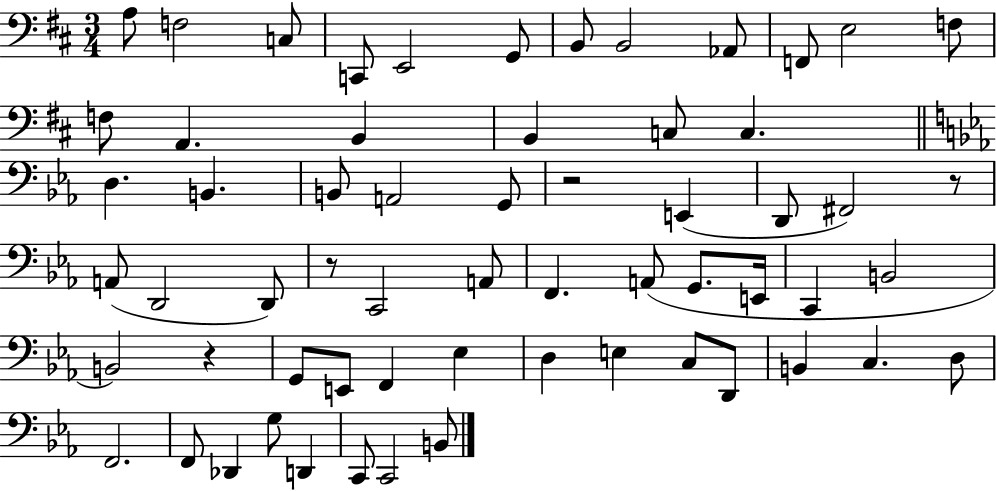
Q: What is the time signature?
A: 3/4